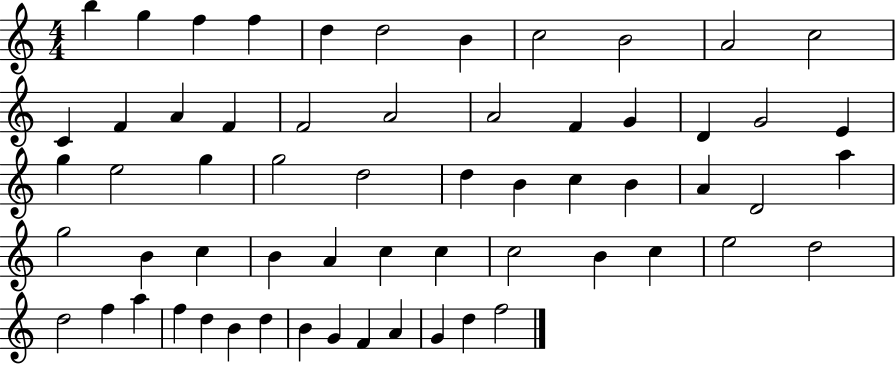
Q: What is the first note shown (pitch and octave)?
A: B5